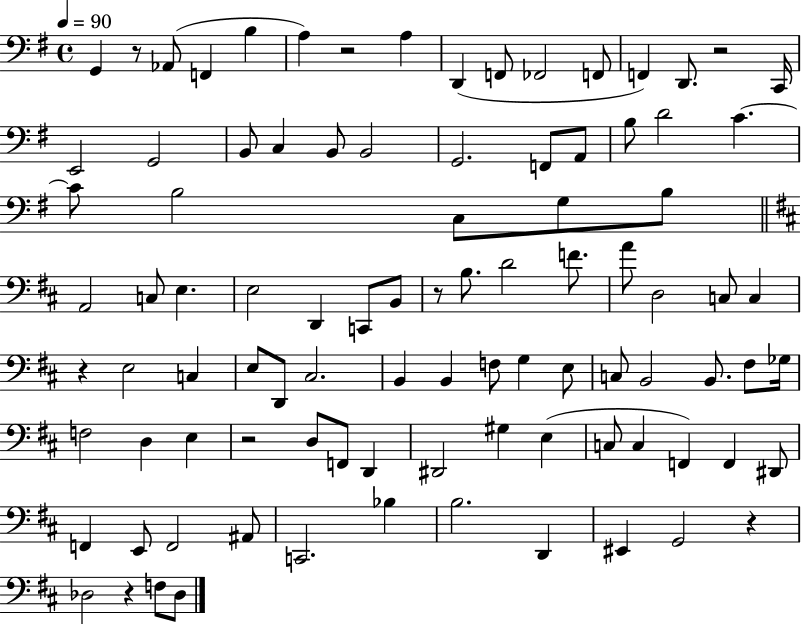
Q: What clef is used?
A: bass